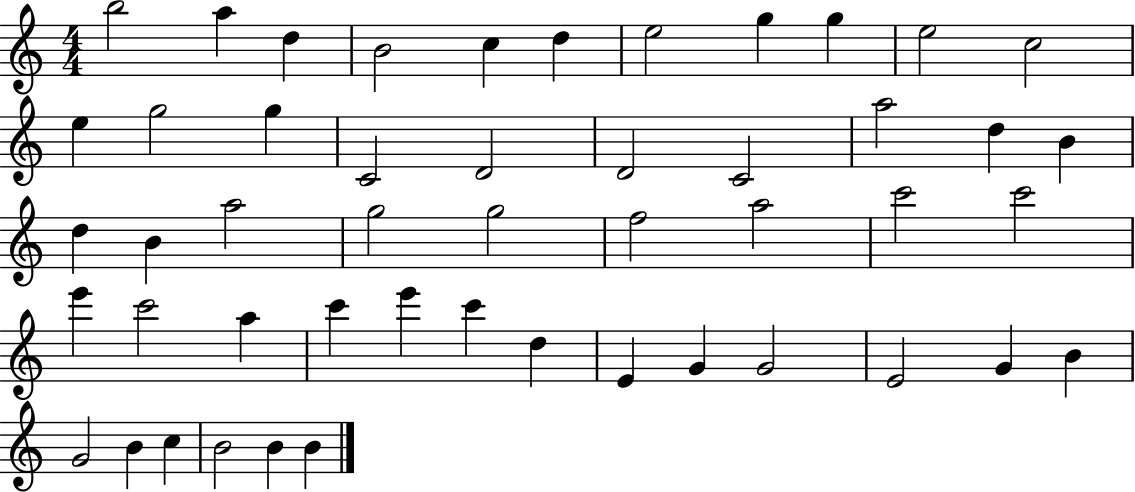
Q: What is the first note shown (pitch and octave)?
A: B5